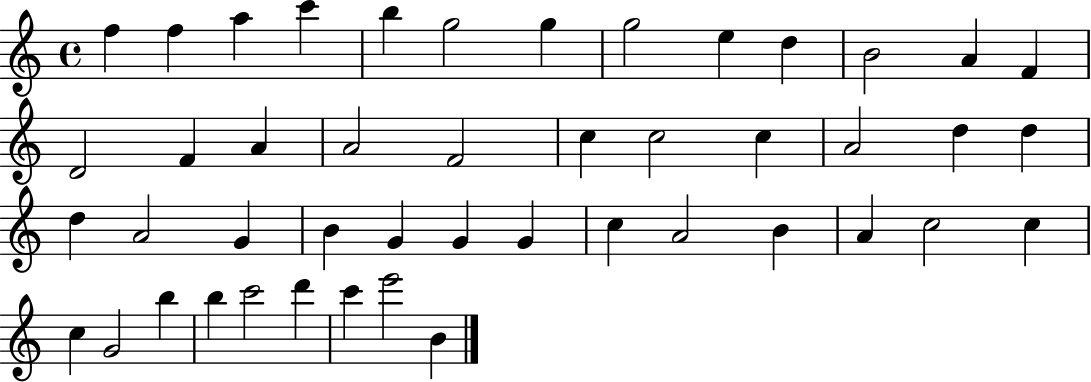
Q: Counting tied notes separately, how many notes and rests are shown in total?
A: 46